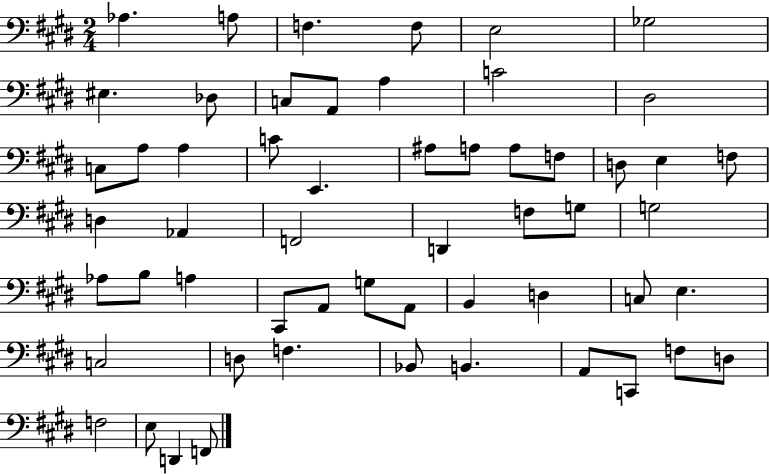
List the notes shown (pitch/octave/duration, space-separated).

Ab3/q. A3/e F3/q. F3/e E3/h Gb3/h E#3/q. Db3/e C3/e A2/e A3/q C4/h D#3/h C3/e A3/e A3/q C4/e E2/q. A#3/e A3/e A3/e F3/e D3/e E3/q F3/e D3/q Ab2/q F2/h D2/q F3/e G3/e G3/h Ab3/e B3/e A3/q C#2/e A2/e G3/e A2/e B2/q D3/q C3/e E3/q. C3/h D3/e F3/q. Bb2/e B2/q. A2/e C2/e F3/e D3/e F3/h E3/e D2/q F2/e